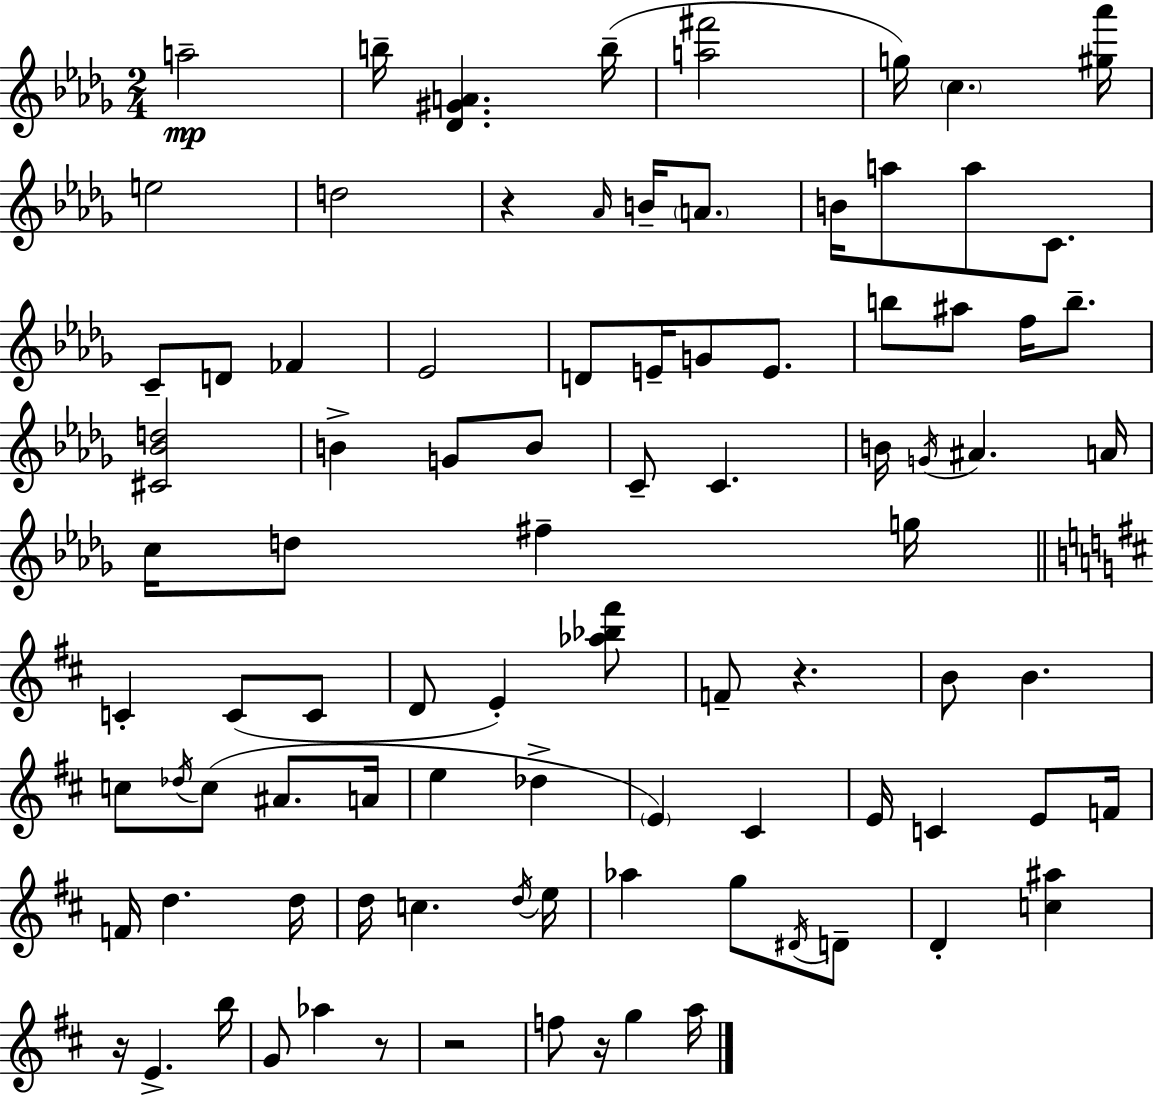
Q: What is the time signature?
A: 2/4